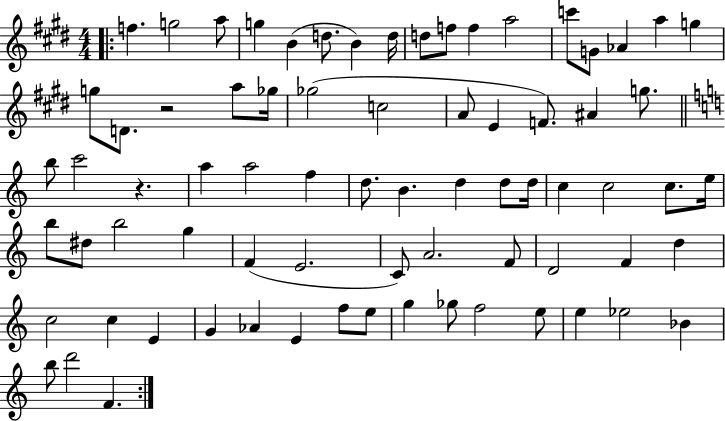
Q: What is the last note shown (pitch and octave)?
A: F4